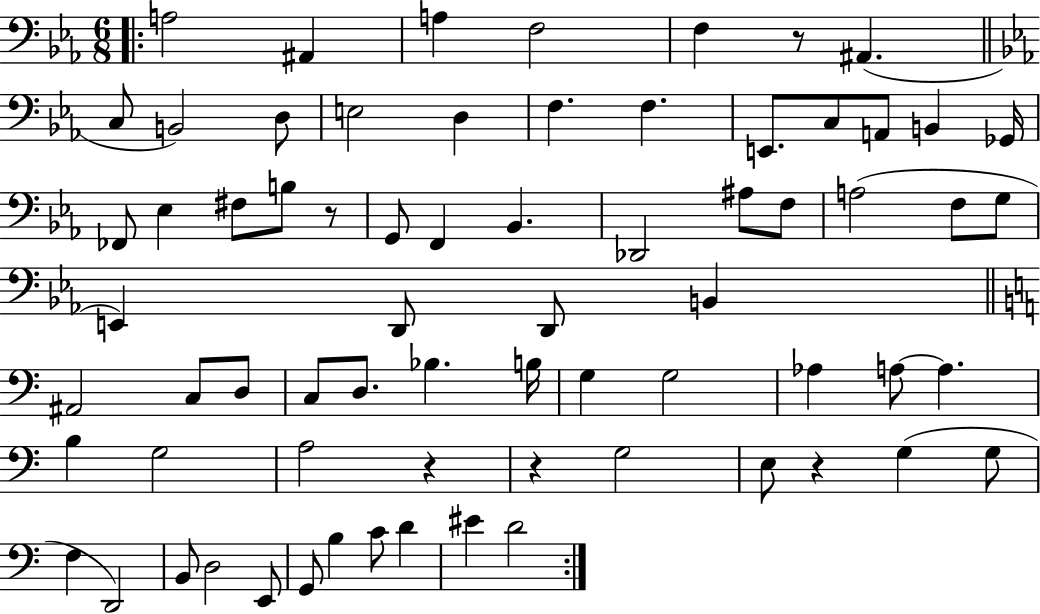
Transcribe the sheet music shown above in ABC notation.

X:1
T:
M:6/8
L:1/8
K:Eb clef=bass
|: =A,4 ^A,,2 | =A,2 F,4 | F,2 z (^A,,3 ||
K:Cm clef=bass
C, =B,,4) D, | =E,4 D,2 | F,3 F,3 | =E,,3/2 C, =A,, =B,,2 _G,,/2 |
_F,, E,2 ^F, =B, z | G,, F,,2 B,,3 | _D,,4 ^A, F, | (=A,4 F, G, |
=E,,2) D,, D,, =B,,2 ||
K:Am clef=bass
^A,,4 C, D, | C, D,3/2 _B,3 =B,/2 | G,2 G,4 | _A,2 =A,- =A,3 |
B,2 G,4 | A,4 z2 | z2 G,4 | E, z2 (G,2 G, |
F,2 D,,4) | B,, D,4 E,, | G,, B,2 C D2 | ^E2 D4 :|